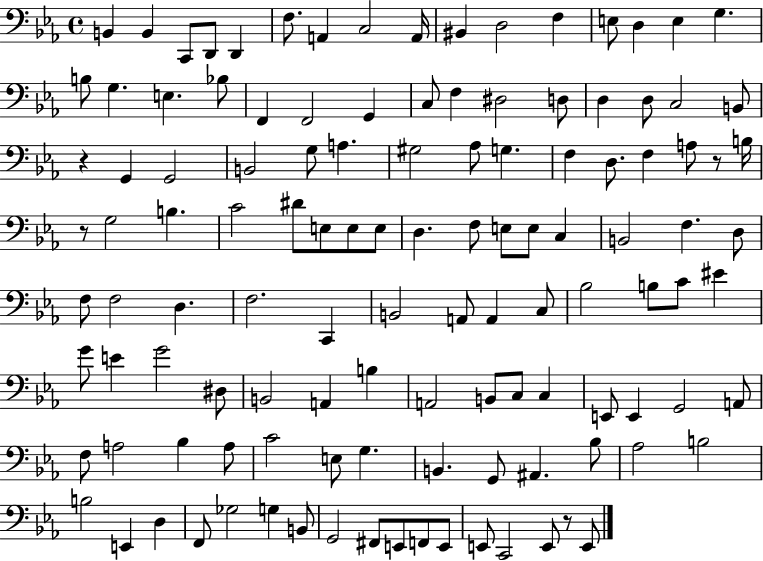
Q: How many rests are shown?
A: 4